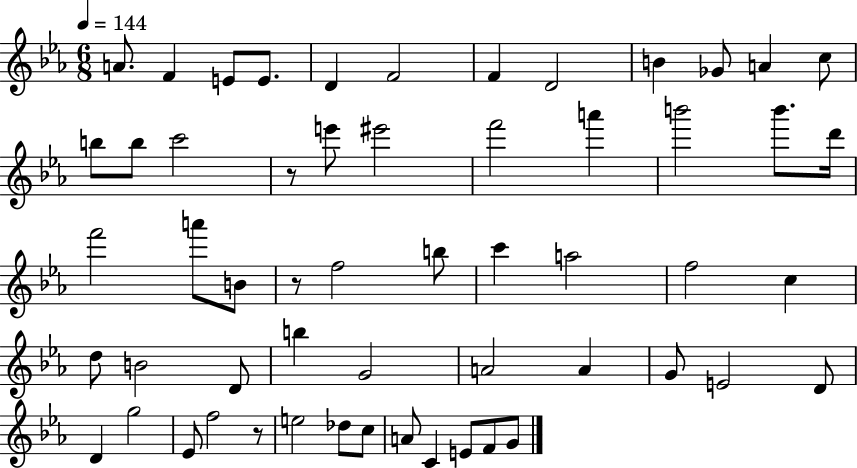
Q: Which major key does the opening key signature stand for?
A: Eb major